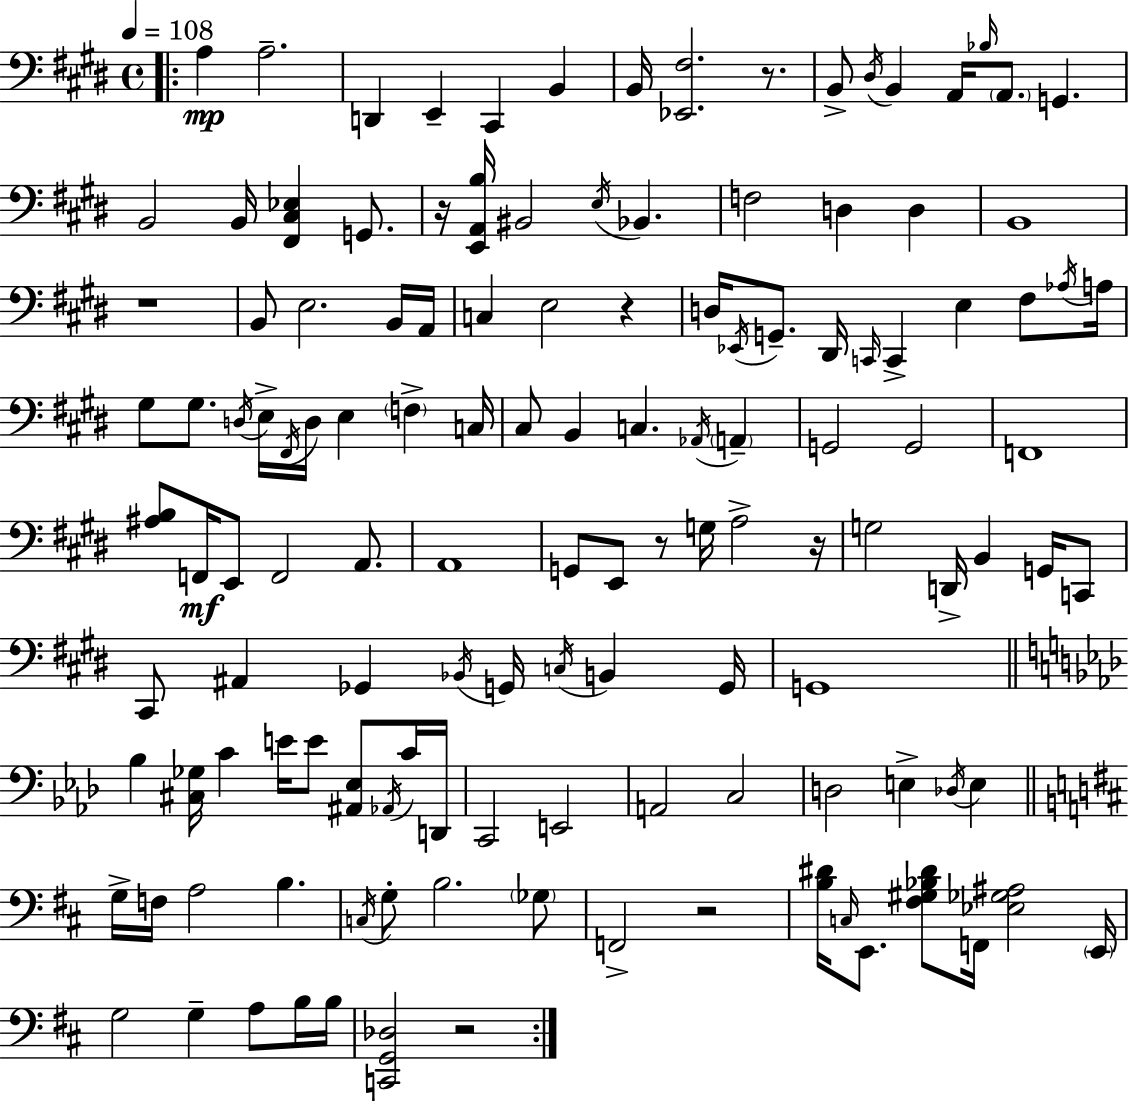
X:1
T:
M:C
L:1/8
Q:1/4=108
K:E clef=bass
|: !mp!A,2 !tenuto!A,6 | =D,,2 !tenuto!E,,2 C,,2 B,,2 | B,,/2 [_E,,F,]6 z3/2 | !accent!B,, {/D,/2} B,,2 A,,/2 {_B,/2} A,,3/2 =G,,3 |
B,,4 B,,/2 [F,,C,_E,]2 =G,,3/2 | z/2 [E,,A,,B,]/2 ^B,,4 {/E,/2} _B,,3 | =F,4 =D,2 =D,2 | B,,8 |
z8 | B,, E,6 B,,/2 A,,/2 | =C,2 E,4 z2 | =D,/2 {/_E,,/2} !tenuto!=G,,3/2 ^D,,/2 {=C,,/2} !accent!=C,,2 =E,2 F, {/_A,/2} =A,/2 |
G, G,3/2 {/=D,/2} !accent!E,/2 {/F,,/2} =D,/2 E,2 !accent!=F,2 =C,/2 | C, B,,2 =C,3 {/_A,,/2} !tenuto!=A,,2 | =G,,4 =G,,4 | =F,,8 |
[^A,B,] !mf!=F,,/2 E,, =F,,4 =A,,3/2 | A,,8 | =G,, E,, z =G,/2 !accent!A,4 z/2 | =G,4 !accent!=D,,/2 B,,2 =G,,/2 =C,, |
C,, ^A,,2 _G,,2 {/_B,,/2} =G,,/2 {/=C,/2} =B,,2 =G,,/2 | =G,,8 ||
K:Ab clef=bass
B,2 [^C,_G,]/2 =C2 =E/2 =E [^A,,_E,] {/_A,,/2} =C/2 =D,,/2 | C,,4 =E,,4 | =A,,4 C,4 | =D,4 !accent!=E,2 {/_D,/2} =E,2 ||
K:Bm clef=bass
!accent!G,/2 =F,/2 A,4 B,3 | {/=C,/2} .G, B,6 _G, | !accent!=F,,4 z4 | [B,^D]/2 {=C,/2} E,,3/2 [F,^G,_B,^D] =F,,/2 [_E,_G,^A,]4 =E,,/2 |
G,4 !tenuto!G,2 A, B,/2 B,/2 | [=C,,G,,_D,]4 z4 :|